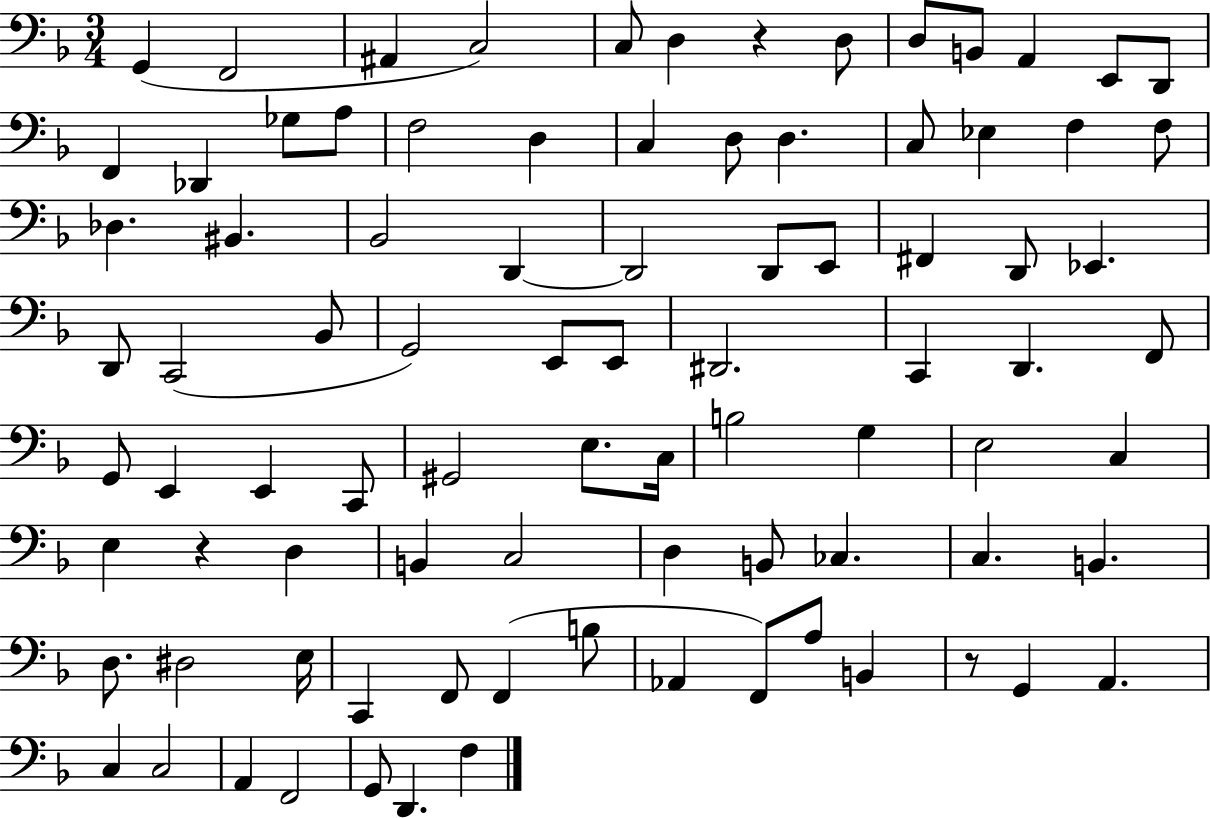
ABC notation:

X:1
T:
M:3/4
L:1/8
K:F clef=bass
(G,,2 F,,4 | ^A,,2 C,4) | C, D,2 z2 D, | D, =B,, A,,2 E,, D,, |
F,,2 _D,,2 _G, A, | F,4 D,2 | C,2 D, D,3 | C, _E,2 F,2 F, |
_D,3 ^B,,3 | B,,4 D,,2- | D,,4 D,, E,, | ^F,,2 D,, _E,,3 |
D,, (C,,4 B,, | G,,4) E,, E,, | ^D,,6 | C,,2 D,,3 F,, |
G,, E,,2 E,,2 C,, | ^G,,4 E,3/2 C,/2 | =B,4 G,2 | E,4 C,2 |
E,2 z2 D,2 | =B,,2 C,4 | D,2 =B,, _C,3 | C,3 =B,,3 |
D,3/2 ^D,4 E,/2 | C,,2 F,, (F,,2 =B, | _A,,2 F,,) =A, =B,,2 | z G,,2 A,,3 |
C,2 C,4 | A,,2 F,,4 | G,, D,,3 F,2 |]